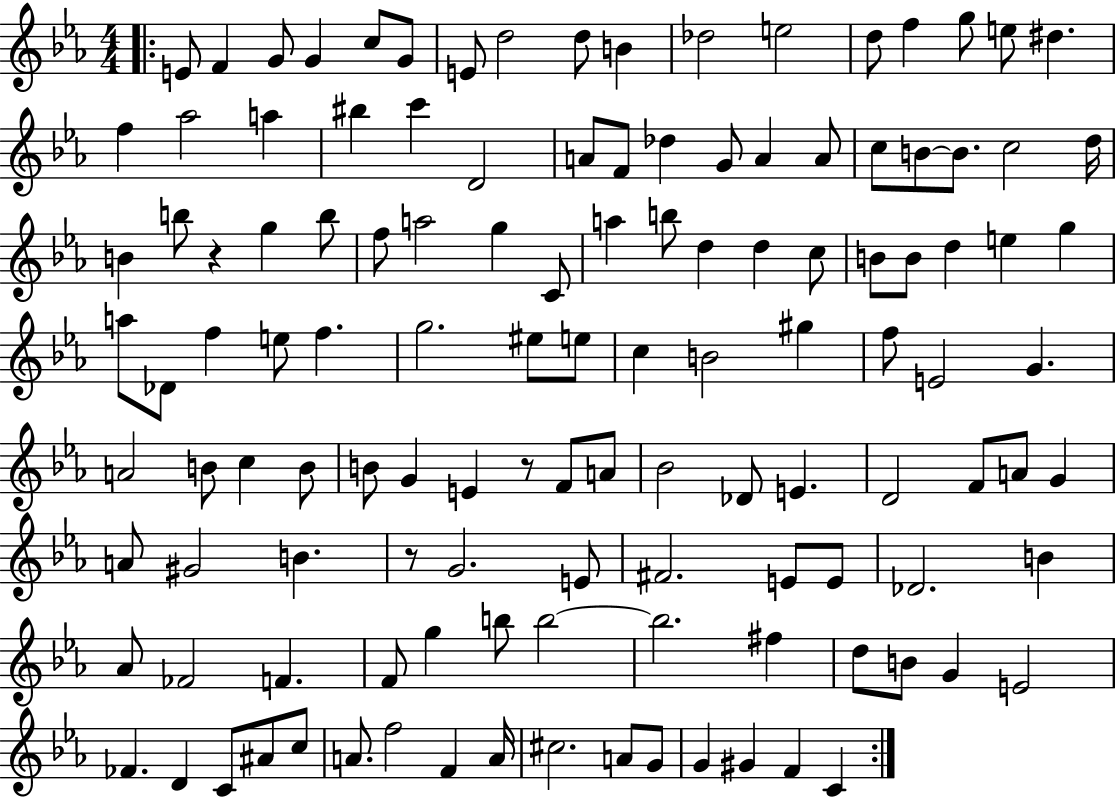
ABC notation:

X:1
T:
M:4/4
L:1/8
K:Eb
|: =E F2 G G2 c G | =E d4 d =B2 | _d4 =e4 | d f2 g =e ^d3 |
f2 a4 =a2 | ^b2 c'2 D4 | =A F _d2 G =A2 =A | c =B- =B3/2 c4 d/2 |
=B2 =b z2 g2 =b | f =a4 g2 C | =a2 =b d2 d2 c | =B =B d2 =e2 g2 |
=a _D f2 =e f3 | g6 ^e =e | c2 =B4 ^g2 | f =E4 G3 |
=A4 =B c2 =B | =B G2 =E2 z F =A | B4 _D =E3 | D4 F =A G2 |
=A ^G4 =B3 | z G6 =E | ^F6 =E =E | _D6 =B2 |
A _F4 =F3 | F g2 =b =b4- | =b6 ^f2 | d =B G2 =E4 |
_F3 D2 C ^A c | =A3/2 f4 F2 =A/2 | ^c6 =A G | G2 ^G2 F2 C2 :|